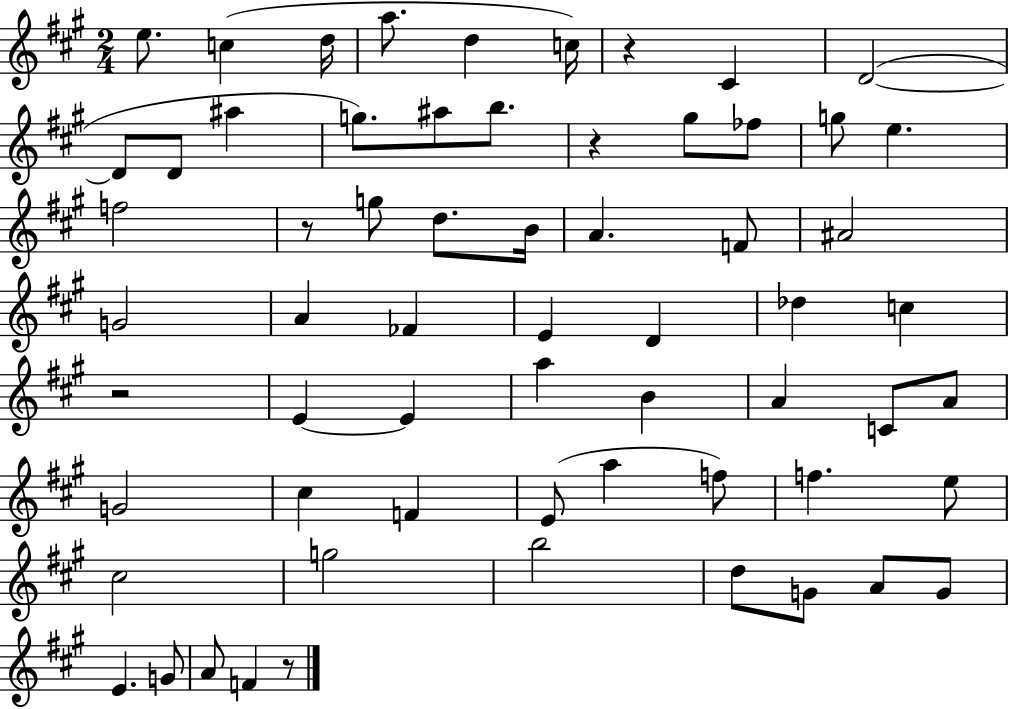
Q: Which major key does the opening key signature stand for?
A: A major